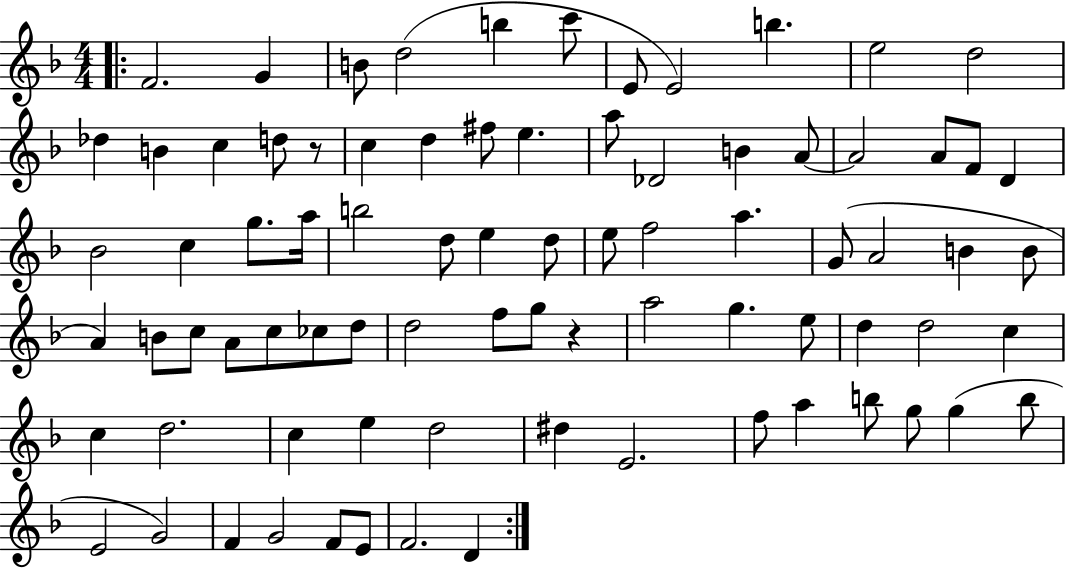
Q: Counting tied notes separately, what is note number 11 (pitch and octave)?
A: D5